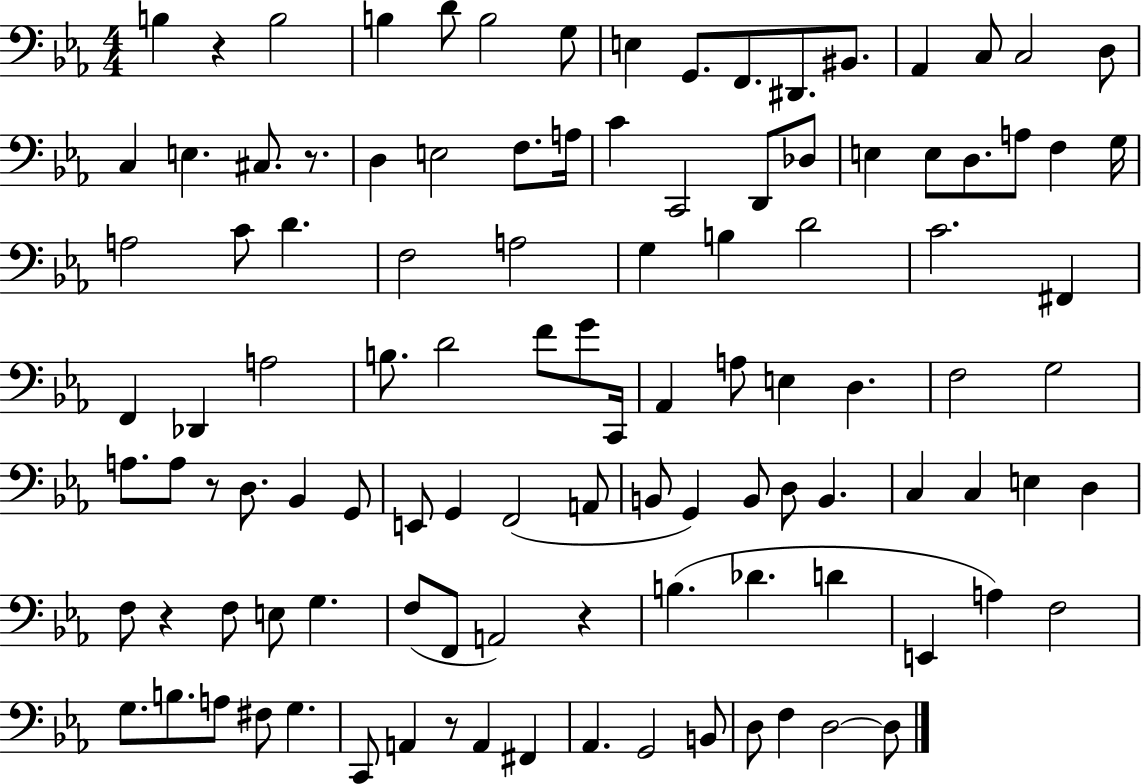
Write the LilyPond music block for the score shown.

{
  \clef bass
  \numericTimeSignature
  \time 4/4
  \key ees \major
  b4 r4 b2 | b4 d'8 b2 g8 | e4 g,8. f,8. dis,8. bis,8. | aes,4 c8 c2 d8 | \break c4 e4. cis8. r8. | d4 e2 f8. a16 | c'4 c,2 d,8 des8 | e4 e8 d8. a8 f4 g16 | \break a2 c'8 d'4. | f2 a2 | g4 b4 d'2 | c'2. fis,4 | \break f,4 des,4 a2 | b8. d'2 f'8 g'8 c,16 | aes,4 a8 e4 d4. | f2 g2 | \break a8. a8 r8 d8. bes,4 g,8 | e,8 g,4 f,2( a,8 | b,8 g,4) b,8 d8 b,4. | c4 c4 e4 d4 | \break f8 r4 f8 e8 g4. | f8( f,8 a,2) r4 | b4.( des'4. d'4 | e,4 a4) f2 | \break g8. b8. a8 fis8 g4. | c,8 a,4 r8 a,4 fis,4 | aes,4. g,2 b,8 | d8 f4 d2~ d8 | \break \bar "|."
}